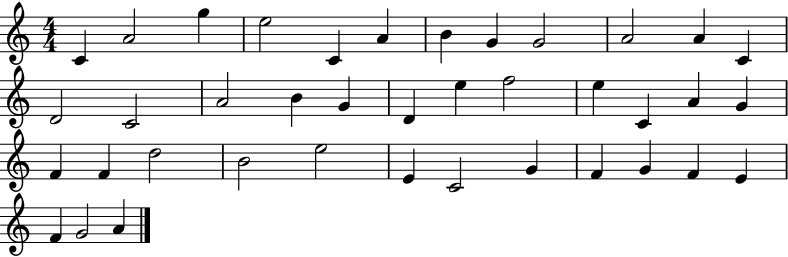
C4/q A4/h G5/q E5/h C4/q A4/q B4/q G4/q G4/h A4/h A4/q C4/q D4/h C4/h A4/h B4/q G4/q D4/q E5/q F5/h E5/q C4/q A4/q G4/q F4/q F4/q D5/h B4/h E5/h E4/q C4/h G4/q F4/q G4/q F4/q E4/q F4/q G4/h A4/q